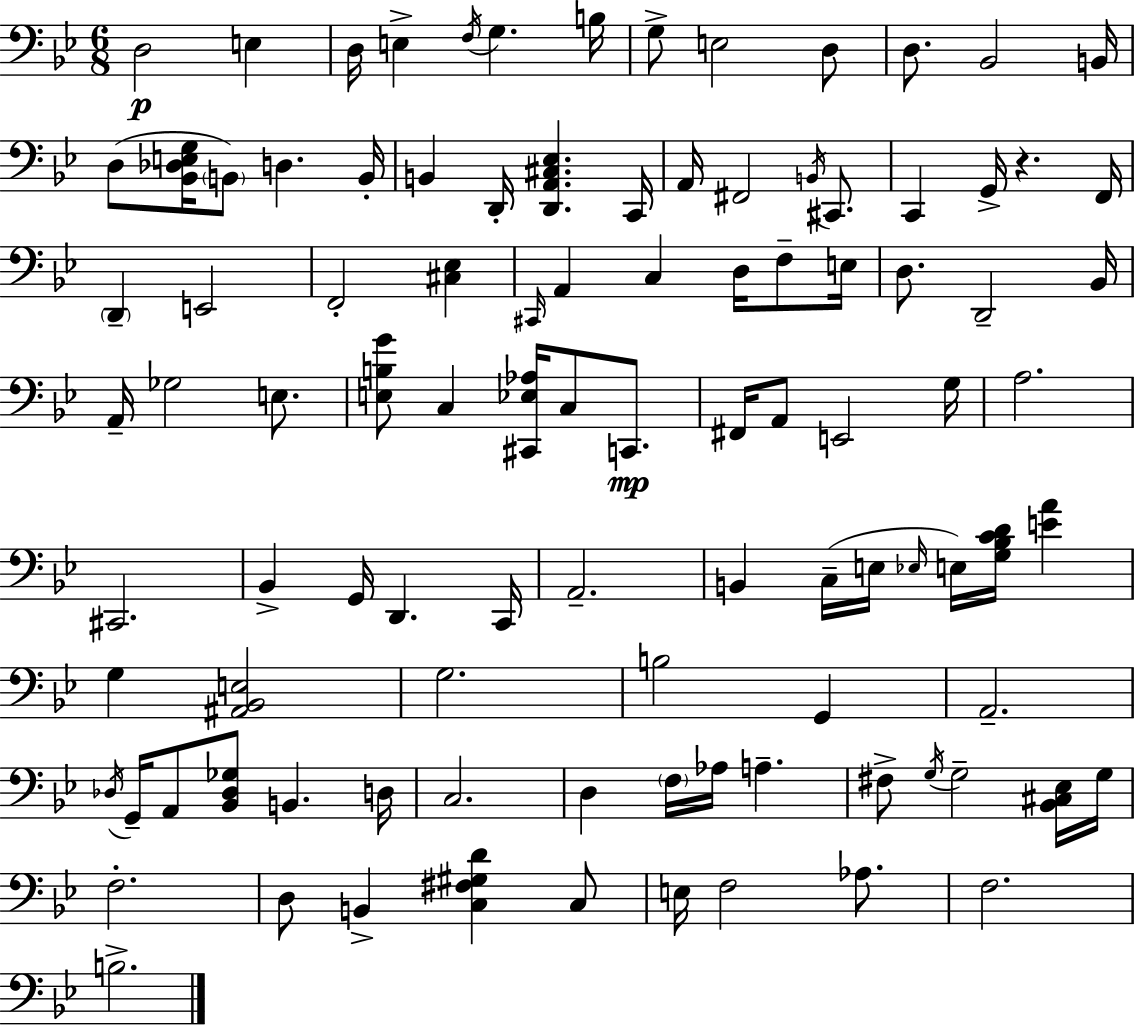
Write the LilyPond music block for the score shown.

{
  \clef bass
  \numericTimeSignature
  \time 6/8
  \key g \minor
  d2\p e4 | d16 e4-> \acciaccatura { f16 } g4. b16 | g8-> e2 d8 | d8. bes,2 b,16 | \break d8( <bes, des e g>16 \parenthesize b,8) d4. b,16-. | b,4 d,16-. <d, a, cis ees>4. c,16 | a,16 fis,2 \acciaccatura { b,16 } cis,8. | c,4 g,16-> r4. f,16 | \break \parenthesize d,4-- e,2 | f,2-. <cis ees>4 | \grace { cis,16 } a,4 c4 d16 f8-- e16 | d8. d,2-- bes,16 | \break a,16-- ges2 e8. | <e b g'>8 c4 <cis, ees aes>16 c8 c,8.\mp | fis,16 a,8 e,2 g16 | a2. | \break cis,2. | bes,4-> g,16 d,4. c,16 | a,2.-- | b,4 c16--( e16 \grace { ees16 }) e16 <g bes c' d'>16 <e' a'>4 | \break g4 <ais, bes, e>2 | g2. | b2 g,4 | a,2.-- | \break \acciaccatura { des16 } g,16-- a,8 <bes, des ges>8 b,4. d16 | c2. | d4 \parenthesize f16 aes16 a4.-- | fis8-> \acciaccatura { g16 } g2-- <bes, cis ees>16 g16 | \break f2.-. | d8 b,4-> <c fis gis d'>4 c8 | e16 f2 aes8. | f2. | \break b2.-> | \bar "|."
}